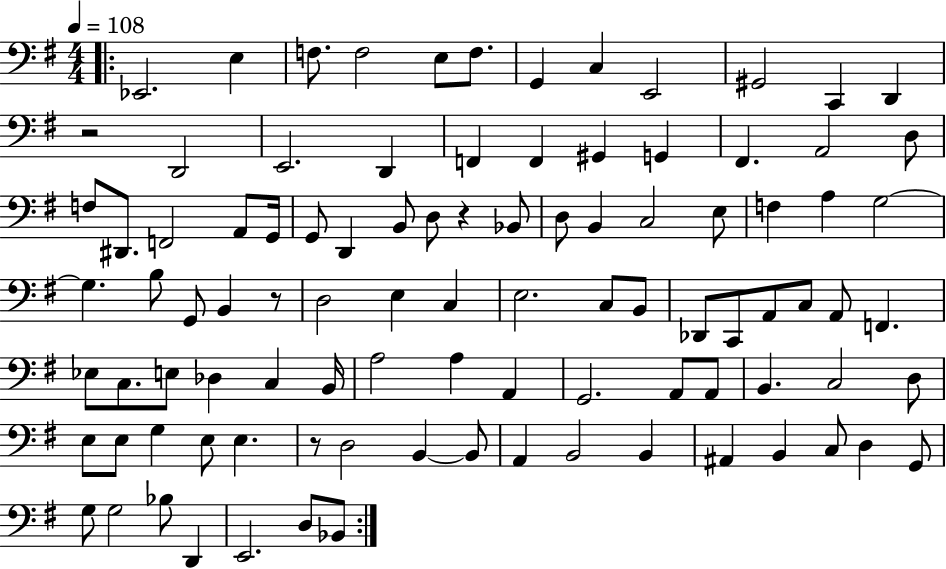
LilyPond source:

{
  \clef bass
  \numericTimeSignature
  \time 4/4
  \key g \major
  \tempo 4 = 108
  \repeat volta 2 { \bar ".|:" ees,2. e4 | f8. f2 e8 f8. | g,4 c4 e,2 | gis,2 c,4 d,4 | \break r2 d,2 | e,2. d,4 | f,4 f,4 gis,4 g,4 | fis,4. a,2 d8 | \break f8 dis,8. f,2 a,8 g,16 | g,8 d,4 b,8 d8 r4 bes,8 | d8 b,4 c2 e8 | f4 a4 g2~ | \break g4. b8 g,8 b,4 r8 | d2 e4 c4 | e2. c8 b,8 | des,8 c,8 a,8 c8 a,8 f,4. | \break ees8 c8. e8 des4 c4 b,16 | a2 a4 a,4 | g,2. a,8 a,8 | b,4. c2 d8 | \break e8 e8 g4 e8 e4. | r8 d2 b,4~ b,8 | a,4 b,2 b,4 | ais,4 b,4 c8 d4 g,8 | \break g8 g2 bes8 d,4 | e,2. d8 bes,8 | }
}